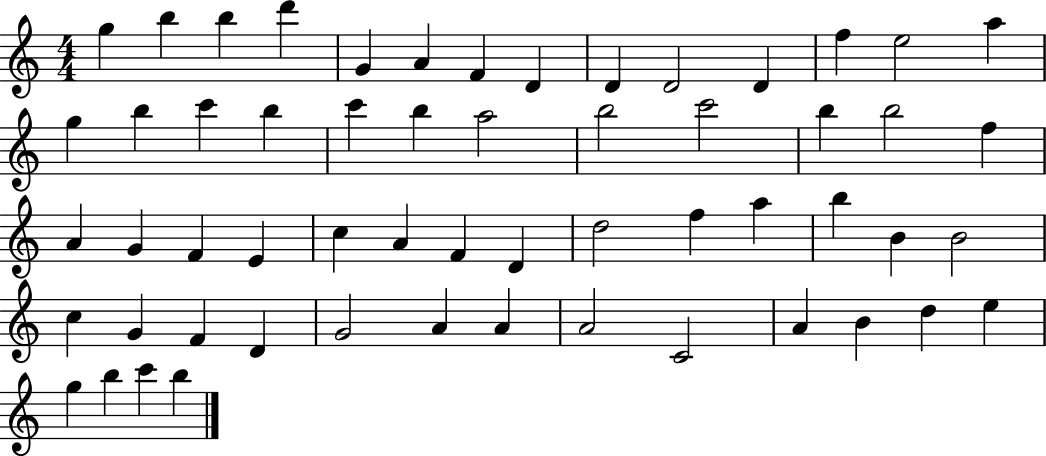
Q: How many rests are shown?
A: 0